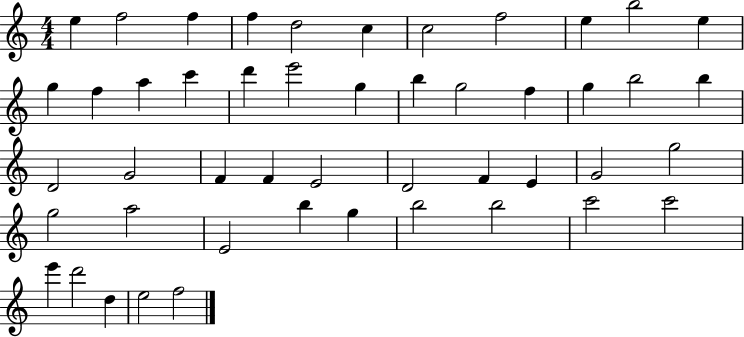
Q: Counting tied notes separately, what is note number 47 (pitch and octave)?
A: E5